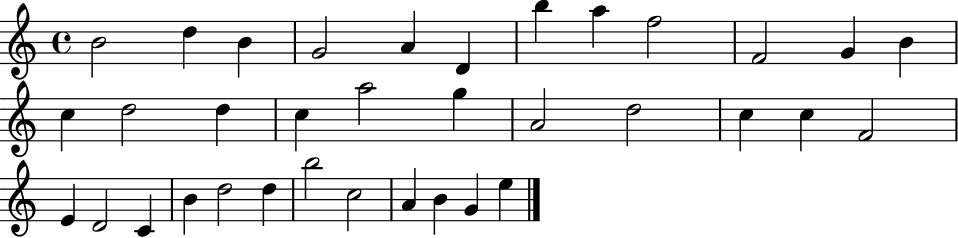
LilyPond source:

{
  \clef treble
  \time 4/4
  \defaultTimeSignature
  \key c \major
  b'2 d''4 b'4 | g'2 a'4 d'4 | b''4 a''4 f''2 | f'2 g'4 b'4 | \break c''4 d''2 d''4 | c''4 a''2 g''4 | a'2 d''2 | c''4 c''4 f'2 | \break e'4 d'2 c'4 | b'4 d''2 d''4 | b''2 c''2 | a'4 b'4 g'4 e''4 | \break \bar "|."
}